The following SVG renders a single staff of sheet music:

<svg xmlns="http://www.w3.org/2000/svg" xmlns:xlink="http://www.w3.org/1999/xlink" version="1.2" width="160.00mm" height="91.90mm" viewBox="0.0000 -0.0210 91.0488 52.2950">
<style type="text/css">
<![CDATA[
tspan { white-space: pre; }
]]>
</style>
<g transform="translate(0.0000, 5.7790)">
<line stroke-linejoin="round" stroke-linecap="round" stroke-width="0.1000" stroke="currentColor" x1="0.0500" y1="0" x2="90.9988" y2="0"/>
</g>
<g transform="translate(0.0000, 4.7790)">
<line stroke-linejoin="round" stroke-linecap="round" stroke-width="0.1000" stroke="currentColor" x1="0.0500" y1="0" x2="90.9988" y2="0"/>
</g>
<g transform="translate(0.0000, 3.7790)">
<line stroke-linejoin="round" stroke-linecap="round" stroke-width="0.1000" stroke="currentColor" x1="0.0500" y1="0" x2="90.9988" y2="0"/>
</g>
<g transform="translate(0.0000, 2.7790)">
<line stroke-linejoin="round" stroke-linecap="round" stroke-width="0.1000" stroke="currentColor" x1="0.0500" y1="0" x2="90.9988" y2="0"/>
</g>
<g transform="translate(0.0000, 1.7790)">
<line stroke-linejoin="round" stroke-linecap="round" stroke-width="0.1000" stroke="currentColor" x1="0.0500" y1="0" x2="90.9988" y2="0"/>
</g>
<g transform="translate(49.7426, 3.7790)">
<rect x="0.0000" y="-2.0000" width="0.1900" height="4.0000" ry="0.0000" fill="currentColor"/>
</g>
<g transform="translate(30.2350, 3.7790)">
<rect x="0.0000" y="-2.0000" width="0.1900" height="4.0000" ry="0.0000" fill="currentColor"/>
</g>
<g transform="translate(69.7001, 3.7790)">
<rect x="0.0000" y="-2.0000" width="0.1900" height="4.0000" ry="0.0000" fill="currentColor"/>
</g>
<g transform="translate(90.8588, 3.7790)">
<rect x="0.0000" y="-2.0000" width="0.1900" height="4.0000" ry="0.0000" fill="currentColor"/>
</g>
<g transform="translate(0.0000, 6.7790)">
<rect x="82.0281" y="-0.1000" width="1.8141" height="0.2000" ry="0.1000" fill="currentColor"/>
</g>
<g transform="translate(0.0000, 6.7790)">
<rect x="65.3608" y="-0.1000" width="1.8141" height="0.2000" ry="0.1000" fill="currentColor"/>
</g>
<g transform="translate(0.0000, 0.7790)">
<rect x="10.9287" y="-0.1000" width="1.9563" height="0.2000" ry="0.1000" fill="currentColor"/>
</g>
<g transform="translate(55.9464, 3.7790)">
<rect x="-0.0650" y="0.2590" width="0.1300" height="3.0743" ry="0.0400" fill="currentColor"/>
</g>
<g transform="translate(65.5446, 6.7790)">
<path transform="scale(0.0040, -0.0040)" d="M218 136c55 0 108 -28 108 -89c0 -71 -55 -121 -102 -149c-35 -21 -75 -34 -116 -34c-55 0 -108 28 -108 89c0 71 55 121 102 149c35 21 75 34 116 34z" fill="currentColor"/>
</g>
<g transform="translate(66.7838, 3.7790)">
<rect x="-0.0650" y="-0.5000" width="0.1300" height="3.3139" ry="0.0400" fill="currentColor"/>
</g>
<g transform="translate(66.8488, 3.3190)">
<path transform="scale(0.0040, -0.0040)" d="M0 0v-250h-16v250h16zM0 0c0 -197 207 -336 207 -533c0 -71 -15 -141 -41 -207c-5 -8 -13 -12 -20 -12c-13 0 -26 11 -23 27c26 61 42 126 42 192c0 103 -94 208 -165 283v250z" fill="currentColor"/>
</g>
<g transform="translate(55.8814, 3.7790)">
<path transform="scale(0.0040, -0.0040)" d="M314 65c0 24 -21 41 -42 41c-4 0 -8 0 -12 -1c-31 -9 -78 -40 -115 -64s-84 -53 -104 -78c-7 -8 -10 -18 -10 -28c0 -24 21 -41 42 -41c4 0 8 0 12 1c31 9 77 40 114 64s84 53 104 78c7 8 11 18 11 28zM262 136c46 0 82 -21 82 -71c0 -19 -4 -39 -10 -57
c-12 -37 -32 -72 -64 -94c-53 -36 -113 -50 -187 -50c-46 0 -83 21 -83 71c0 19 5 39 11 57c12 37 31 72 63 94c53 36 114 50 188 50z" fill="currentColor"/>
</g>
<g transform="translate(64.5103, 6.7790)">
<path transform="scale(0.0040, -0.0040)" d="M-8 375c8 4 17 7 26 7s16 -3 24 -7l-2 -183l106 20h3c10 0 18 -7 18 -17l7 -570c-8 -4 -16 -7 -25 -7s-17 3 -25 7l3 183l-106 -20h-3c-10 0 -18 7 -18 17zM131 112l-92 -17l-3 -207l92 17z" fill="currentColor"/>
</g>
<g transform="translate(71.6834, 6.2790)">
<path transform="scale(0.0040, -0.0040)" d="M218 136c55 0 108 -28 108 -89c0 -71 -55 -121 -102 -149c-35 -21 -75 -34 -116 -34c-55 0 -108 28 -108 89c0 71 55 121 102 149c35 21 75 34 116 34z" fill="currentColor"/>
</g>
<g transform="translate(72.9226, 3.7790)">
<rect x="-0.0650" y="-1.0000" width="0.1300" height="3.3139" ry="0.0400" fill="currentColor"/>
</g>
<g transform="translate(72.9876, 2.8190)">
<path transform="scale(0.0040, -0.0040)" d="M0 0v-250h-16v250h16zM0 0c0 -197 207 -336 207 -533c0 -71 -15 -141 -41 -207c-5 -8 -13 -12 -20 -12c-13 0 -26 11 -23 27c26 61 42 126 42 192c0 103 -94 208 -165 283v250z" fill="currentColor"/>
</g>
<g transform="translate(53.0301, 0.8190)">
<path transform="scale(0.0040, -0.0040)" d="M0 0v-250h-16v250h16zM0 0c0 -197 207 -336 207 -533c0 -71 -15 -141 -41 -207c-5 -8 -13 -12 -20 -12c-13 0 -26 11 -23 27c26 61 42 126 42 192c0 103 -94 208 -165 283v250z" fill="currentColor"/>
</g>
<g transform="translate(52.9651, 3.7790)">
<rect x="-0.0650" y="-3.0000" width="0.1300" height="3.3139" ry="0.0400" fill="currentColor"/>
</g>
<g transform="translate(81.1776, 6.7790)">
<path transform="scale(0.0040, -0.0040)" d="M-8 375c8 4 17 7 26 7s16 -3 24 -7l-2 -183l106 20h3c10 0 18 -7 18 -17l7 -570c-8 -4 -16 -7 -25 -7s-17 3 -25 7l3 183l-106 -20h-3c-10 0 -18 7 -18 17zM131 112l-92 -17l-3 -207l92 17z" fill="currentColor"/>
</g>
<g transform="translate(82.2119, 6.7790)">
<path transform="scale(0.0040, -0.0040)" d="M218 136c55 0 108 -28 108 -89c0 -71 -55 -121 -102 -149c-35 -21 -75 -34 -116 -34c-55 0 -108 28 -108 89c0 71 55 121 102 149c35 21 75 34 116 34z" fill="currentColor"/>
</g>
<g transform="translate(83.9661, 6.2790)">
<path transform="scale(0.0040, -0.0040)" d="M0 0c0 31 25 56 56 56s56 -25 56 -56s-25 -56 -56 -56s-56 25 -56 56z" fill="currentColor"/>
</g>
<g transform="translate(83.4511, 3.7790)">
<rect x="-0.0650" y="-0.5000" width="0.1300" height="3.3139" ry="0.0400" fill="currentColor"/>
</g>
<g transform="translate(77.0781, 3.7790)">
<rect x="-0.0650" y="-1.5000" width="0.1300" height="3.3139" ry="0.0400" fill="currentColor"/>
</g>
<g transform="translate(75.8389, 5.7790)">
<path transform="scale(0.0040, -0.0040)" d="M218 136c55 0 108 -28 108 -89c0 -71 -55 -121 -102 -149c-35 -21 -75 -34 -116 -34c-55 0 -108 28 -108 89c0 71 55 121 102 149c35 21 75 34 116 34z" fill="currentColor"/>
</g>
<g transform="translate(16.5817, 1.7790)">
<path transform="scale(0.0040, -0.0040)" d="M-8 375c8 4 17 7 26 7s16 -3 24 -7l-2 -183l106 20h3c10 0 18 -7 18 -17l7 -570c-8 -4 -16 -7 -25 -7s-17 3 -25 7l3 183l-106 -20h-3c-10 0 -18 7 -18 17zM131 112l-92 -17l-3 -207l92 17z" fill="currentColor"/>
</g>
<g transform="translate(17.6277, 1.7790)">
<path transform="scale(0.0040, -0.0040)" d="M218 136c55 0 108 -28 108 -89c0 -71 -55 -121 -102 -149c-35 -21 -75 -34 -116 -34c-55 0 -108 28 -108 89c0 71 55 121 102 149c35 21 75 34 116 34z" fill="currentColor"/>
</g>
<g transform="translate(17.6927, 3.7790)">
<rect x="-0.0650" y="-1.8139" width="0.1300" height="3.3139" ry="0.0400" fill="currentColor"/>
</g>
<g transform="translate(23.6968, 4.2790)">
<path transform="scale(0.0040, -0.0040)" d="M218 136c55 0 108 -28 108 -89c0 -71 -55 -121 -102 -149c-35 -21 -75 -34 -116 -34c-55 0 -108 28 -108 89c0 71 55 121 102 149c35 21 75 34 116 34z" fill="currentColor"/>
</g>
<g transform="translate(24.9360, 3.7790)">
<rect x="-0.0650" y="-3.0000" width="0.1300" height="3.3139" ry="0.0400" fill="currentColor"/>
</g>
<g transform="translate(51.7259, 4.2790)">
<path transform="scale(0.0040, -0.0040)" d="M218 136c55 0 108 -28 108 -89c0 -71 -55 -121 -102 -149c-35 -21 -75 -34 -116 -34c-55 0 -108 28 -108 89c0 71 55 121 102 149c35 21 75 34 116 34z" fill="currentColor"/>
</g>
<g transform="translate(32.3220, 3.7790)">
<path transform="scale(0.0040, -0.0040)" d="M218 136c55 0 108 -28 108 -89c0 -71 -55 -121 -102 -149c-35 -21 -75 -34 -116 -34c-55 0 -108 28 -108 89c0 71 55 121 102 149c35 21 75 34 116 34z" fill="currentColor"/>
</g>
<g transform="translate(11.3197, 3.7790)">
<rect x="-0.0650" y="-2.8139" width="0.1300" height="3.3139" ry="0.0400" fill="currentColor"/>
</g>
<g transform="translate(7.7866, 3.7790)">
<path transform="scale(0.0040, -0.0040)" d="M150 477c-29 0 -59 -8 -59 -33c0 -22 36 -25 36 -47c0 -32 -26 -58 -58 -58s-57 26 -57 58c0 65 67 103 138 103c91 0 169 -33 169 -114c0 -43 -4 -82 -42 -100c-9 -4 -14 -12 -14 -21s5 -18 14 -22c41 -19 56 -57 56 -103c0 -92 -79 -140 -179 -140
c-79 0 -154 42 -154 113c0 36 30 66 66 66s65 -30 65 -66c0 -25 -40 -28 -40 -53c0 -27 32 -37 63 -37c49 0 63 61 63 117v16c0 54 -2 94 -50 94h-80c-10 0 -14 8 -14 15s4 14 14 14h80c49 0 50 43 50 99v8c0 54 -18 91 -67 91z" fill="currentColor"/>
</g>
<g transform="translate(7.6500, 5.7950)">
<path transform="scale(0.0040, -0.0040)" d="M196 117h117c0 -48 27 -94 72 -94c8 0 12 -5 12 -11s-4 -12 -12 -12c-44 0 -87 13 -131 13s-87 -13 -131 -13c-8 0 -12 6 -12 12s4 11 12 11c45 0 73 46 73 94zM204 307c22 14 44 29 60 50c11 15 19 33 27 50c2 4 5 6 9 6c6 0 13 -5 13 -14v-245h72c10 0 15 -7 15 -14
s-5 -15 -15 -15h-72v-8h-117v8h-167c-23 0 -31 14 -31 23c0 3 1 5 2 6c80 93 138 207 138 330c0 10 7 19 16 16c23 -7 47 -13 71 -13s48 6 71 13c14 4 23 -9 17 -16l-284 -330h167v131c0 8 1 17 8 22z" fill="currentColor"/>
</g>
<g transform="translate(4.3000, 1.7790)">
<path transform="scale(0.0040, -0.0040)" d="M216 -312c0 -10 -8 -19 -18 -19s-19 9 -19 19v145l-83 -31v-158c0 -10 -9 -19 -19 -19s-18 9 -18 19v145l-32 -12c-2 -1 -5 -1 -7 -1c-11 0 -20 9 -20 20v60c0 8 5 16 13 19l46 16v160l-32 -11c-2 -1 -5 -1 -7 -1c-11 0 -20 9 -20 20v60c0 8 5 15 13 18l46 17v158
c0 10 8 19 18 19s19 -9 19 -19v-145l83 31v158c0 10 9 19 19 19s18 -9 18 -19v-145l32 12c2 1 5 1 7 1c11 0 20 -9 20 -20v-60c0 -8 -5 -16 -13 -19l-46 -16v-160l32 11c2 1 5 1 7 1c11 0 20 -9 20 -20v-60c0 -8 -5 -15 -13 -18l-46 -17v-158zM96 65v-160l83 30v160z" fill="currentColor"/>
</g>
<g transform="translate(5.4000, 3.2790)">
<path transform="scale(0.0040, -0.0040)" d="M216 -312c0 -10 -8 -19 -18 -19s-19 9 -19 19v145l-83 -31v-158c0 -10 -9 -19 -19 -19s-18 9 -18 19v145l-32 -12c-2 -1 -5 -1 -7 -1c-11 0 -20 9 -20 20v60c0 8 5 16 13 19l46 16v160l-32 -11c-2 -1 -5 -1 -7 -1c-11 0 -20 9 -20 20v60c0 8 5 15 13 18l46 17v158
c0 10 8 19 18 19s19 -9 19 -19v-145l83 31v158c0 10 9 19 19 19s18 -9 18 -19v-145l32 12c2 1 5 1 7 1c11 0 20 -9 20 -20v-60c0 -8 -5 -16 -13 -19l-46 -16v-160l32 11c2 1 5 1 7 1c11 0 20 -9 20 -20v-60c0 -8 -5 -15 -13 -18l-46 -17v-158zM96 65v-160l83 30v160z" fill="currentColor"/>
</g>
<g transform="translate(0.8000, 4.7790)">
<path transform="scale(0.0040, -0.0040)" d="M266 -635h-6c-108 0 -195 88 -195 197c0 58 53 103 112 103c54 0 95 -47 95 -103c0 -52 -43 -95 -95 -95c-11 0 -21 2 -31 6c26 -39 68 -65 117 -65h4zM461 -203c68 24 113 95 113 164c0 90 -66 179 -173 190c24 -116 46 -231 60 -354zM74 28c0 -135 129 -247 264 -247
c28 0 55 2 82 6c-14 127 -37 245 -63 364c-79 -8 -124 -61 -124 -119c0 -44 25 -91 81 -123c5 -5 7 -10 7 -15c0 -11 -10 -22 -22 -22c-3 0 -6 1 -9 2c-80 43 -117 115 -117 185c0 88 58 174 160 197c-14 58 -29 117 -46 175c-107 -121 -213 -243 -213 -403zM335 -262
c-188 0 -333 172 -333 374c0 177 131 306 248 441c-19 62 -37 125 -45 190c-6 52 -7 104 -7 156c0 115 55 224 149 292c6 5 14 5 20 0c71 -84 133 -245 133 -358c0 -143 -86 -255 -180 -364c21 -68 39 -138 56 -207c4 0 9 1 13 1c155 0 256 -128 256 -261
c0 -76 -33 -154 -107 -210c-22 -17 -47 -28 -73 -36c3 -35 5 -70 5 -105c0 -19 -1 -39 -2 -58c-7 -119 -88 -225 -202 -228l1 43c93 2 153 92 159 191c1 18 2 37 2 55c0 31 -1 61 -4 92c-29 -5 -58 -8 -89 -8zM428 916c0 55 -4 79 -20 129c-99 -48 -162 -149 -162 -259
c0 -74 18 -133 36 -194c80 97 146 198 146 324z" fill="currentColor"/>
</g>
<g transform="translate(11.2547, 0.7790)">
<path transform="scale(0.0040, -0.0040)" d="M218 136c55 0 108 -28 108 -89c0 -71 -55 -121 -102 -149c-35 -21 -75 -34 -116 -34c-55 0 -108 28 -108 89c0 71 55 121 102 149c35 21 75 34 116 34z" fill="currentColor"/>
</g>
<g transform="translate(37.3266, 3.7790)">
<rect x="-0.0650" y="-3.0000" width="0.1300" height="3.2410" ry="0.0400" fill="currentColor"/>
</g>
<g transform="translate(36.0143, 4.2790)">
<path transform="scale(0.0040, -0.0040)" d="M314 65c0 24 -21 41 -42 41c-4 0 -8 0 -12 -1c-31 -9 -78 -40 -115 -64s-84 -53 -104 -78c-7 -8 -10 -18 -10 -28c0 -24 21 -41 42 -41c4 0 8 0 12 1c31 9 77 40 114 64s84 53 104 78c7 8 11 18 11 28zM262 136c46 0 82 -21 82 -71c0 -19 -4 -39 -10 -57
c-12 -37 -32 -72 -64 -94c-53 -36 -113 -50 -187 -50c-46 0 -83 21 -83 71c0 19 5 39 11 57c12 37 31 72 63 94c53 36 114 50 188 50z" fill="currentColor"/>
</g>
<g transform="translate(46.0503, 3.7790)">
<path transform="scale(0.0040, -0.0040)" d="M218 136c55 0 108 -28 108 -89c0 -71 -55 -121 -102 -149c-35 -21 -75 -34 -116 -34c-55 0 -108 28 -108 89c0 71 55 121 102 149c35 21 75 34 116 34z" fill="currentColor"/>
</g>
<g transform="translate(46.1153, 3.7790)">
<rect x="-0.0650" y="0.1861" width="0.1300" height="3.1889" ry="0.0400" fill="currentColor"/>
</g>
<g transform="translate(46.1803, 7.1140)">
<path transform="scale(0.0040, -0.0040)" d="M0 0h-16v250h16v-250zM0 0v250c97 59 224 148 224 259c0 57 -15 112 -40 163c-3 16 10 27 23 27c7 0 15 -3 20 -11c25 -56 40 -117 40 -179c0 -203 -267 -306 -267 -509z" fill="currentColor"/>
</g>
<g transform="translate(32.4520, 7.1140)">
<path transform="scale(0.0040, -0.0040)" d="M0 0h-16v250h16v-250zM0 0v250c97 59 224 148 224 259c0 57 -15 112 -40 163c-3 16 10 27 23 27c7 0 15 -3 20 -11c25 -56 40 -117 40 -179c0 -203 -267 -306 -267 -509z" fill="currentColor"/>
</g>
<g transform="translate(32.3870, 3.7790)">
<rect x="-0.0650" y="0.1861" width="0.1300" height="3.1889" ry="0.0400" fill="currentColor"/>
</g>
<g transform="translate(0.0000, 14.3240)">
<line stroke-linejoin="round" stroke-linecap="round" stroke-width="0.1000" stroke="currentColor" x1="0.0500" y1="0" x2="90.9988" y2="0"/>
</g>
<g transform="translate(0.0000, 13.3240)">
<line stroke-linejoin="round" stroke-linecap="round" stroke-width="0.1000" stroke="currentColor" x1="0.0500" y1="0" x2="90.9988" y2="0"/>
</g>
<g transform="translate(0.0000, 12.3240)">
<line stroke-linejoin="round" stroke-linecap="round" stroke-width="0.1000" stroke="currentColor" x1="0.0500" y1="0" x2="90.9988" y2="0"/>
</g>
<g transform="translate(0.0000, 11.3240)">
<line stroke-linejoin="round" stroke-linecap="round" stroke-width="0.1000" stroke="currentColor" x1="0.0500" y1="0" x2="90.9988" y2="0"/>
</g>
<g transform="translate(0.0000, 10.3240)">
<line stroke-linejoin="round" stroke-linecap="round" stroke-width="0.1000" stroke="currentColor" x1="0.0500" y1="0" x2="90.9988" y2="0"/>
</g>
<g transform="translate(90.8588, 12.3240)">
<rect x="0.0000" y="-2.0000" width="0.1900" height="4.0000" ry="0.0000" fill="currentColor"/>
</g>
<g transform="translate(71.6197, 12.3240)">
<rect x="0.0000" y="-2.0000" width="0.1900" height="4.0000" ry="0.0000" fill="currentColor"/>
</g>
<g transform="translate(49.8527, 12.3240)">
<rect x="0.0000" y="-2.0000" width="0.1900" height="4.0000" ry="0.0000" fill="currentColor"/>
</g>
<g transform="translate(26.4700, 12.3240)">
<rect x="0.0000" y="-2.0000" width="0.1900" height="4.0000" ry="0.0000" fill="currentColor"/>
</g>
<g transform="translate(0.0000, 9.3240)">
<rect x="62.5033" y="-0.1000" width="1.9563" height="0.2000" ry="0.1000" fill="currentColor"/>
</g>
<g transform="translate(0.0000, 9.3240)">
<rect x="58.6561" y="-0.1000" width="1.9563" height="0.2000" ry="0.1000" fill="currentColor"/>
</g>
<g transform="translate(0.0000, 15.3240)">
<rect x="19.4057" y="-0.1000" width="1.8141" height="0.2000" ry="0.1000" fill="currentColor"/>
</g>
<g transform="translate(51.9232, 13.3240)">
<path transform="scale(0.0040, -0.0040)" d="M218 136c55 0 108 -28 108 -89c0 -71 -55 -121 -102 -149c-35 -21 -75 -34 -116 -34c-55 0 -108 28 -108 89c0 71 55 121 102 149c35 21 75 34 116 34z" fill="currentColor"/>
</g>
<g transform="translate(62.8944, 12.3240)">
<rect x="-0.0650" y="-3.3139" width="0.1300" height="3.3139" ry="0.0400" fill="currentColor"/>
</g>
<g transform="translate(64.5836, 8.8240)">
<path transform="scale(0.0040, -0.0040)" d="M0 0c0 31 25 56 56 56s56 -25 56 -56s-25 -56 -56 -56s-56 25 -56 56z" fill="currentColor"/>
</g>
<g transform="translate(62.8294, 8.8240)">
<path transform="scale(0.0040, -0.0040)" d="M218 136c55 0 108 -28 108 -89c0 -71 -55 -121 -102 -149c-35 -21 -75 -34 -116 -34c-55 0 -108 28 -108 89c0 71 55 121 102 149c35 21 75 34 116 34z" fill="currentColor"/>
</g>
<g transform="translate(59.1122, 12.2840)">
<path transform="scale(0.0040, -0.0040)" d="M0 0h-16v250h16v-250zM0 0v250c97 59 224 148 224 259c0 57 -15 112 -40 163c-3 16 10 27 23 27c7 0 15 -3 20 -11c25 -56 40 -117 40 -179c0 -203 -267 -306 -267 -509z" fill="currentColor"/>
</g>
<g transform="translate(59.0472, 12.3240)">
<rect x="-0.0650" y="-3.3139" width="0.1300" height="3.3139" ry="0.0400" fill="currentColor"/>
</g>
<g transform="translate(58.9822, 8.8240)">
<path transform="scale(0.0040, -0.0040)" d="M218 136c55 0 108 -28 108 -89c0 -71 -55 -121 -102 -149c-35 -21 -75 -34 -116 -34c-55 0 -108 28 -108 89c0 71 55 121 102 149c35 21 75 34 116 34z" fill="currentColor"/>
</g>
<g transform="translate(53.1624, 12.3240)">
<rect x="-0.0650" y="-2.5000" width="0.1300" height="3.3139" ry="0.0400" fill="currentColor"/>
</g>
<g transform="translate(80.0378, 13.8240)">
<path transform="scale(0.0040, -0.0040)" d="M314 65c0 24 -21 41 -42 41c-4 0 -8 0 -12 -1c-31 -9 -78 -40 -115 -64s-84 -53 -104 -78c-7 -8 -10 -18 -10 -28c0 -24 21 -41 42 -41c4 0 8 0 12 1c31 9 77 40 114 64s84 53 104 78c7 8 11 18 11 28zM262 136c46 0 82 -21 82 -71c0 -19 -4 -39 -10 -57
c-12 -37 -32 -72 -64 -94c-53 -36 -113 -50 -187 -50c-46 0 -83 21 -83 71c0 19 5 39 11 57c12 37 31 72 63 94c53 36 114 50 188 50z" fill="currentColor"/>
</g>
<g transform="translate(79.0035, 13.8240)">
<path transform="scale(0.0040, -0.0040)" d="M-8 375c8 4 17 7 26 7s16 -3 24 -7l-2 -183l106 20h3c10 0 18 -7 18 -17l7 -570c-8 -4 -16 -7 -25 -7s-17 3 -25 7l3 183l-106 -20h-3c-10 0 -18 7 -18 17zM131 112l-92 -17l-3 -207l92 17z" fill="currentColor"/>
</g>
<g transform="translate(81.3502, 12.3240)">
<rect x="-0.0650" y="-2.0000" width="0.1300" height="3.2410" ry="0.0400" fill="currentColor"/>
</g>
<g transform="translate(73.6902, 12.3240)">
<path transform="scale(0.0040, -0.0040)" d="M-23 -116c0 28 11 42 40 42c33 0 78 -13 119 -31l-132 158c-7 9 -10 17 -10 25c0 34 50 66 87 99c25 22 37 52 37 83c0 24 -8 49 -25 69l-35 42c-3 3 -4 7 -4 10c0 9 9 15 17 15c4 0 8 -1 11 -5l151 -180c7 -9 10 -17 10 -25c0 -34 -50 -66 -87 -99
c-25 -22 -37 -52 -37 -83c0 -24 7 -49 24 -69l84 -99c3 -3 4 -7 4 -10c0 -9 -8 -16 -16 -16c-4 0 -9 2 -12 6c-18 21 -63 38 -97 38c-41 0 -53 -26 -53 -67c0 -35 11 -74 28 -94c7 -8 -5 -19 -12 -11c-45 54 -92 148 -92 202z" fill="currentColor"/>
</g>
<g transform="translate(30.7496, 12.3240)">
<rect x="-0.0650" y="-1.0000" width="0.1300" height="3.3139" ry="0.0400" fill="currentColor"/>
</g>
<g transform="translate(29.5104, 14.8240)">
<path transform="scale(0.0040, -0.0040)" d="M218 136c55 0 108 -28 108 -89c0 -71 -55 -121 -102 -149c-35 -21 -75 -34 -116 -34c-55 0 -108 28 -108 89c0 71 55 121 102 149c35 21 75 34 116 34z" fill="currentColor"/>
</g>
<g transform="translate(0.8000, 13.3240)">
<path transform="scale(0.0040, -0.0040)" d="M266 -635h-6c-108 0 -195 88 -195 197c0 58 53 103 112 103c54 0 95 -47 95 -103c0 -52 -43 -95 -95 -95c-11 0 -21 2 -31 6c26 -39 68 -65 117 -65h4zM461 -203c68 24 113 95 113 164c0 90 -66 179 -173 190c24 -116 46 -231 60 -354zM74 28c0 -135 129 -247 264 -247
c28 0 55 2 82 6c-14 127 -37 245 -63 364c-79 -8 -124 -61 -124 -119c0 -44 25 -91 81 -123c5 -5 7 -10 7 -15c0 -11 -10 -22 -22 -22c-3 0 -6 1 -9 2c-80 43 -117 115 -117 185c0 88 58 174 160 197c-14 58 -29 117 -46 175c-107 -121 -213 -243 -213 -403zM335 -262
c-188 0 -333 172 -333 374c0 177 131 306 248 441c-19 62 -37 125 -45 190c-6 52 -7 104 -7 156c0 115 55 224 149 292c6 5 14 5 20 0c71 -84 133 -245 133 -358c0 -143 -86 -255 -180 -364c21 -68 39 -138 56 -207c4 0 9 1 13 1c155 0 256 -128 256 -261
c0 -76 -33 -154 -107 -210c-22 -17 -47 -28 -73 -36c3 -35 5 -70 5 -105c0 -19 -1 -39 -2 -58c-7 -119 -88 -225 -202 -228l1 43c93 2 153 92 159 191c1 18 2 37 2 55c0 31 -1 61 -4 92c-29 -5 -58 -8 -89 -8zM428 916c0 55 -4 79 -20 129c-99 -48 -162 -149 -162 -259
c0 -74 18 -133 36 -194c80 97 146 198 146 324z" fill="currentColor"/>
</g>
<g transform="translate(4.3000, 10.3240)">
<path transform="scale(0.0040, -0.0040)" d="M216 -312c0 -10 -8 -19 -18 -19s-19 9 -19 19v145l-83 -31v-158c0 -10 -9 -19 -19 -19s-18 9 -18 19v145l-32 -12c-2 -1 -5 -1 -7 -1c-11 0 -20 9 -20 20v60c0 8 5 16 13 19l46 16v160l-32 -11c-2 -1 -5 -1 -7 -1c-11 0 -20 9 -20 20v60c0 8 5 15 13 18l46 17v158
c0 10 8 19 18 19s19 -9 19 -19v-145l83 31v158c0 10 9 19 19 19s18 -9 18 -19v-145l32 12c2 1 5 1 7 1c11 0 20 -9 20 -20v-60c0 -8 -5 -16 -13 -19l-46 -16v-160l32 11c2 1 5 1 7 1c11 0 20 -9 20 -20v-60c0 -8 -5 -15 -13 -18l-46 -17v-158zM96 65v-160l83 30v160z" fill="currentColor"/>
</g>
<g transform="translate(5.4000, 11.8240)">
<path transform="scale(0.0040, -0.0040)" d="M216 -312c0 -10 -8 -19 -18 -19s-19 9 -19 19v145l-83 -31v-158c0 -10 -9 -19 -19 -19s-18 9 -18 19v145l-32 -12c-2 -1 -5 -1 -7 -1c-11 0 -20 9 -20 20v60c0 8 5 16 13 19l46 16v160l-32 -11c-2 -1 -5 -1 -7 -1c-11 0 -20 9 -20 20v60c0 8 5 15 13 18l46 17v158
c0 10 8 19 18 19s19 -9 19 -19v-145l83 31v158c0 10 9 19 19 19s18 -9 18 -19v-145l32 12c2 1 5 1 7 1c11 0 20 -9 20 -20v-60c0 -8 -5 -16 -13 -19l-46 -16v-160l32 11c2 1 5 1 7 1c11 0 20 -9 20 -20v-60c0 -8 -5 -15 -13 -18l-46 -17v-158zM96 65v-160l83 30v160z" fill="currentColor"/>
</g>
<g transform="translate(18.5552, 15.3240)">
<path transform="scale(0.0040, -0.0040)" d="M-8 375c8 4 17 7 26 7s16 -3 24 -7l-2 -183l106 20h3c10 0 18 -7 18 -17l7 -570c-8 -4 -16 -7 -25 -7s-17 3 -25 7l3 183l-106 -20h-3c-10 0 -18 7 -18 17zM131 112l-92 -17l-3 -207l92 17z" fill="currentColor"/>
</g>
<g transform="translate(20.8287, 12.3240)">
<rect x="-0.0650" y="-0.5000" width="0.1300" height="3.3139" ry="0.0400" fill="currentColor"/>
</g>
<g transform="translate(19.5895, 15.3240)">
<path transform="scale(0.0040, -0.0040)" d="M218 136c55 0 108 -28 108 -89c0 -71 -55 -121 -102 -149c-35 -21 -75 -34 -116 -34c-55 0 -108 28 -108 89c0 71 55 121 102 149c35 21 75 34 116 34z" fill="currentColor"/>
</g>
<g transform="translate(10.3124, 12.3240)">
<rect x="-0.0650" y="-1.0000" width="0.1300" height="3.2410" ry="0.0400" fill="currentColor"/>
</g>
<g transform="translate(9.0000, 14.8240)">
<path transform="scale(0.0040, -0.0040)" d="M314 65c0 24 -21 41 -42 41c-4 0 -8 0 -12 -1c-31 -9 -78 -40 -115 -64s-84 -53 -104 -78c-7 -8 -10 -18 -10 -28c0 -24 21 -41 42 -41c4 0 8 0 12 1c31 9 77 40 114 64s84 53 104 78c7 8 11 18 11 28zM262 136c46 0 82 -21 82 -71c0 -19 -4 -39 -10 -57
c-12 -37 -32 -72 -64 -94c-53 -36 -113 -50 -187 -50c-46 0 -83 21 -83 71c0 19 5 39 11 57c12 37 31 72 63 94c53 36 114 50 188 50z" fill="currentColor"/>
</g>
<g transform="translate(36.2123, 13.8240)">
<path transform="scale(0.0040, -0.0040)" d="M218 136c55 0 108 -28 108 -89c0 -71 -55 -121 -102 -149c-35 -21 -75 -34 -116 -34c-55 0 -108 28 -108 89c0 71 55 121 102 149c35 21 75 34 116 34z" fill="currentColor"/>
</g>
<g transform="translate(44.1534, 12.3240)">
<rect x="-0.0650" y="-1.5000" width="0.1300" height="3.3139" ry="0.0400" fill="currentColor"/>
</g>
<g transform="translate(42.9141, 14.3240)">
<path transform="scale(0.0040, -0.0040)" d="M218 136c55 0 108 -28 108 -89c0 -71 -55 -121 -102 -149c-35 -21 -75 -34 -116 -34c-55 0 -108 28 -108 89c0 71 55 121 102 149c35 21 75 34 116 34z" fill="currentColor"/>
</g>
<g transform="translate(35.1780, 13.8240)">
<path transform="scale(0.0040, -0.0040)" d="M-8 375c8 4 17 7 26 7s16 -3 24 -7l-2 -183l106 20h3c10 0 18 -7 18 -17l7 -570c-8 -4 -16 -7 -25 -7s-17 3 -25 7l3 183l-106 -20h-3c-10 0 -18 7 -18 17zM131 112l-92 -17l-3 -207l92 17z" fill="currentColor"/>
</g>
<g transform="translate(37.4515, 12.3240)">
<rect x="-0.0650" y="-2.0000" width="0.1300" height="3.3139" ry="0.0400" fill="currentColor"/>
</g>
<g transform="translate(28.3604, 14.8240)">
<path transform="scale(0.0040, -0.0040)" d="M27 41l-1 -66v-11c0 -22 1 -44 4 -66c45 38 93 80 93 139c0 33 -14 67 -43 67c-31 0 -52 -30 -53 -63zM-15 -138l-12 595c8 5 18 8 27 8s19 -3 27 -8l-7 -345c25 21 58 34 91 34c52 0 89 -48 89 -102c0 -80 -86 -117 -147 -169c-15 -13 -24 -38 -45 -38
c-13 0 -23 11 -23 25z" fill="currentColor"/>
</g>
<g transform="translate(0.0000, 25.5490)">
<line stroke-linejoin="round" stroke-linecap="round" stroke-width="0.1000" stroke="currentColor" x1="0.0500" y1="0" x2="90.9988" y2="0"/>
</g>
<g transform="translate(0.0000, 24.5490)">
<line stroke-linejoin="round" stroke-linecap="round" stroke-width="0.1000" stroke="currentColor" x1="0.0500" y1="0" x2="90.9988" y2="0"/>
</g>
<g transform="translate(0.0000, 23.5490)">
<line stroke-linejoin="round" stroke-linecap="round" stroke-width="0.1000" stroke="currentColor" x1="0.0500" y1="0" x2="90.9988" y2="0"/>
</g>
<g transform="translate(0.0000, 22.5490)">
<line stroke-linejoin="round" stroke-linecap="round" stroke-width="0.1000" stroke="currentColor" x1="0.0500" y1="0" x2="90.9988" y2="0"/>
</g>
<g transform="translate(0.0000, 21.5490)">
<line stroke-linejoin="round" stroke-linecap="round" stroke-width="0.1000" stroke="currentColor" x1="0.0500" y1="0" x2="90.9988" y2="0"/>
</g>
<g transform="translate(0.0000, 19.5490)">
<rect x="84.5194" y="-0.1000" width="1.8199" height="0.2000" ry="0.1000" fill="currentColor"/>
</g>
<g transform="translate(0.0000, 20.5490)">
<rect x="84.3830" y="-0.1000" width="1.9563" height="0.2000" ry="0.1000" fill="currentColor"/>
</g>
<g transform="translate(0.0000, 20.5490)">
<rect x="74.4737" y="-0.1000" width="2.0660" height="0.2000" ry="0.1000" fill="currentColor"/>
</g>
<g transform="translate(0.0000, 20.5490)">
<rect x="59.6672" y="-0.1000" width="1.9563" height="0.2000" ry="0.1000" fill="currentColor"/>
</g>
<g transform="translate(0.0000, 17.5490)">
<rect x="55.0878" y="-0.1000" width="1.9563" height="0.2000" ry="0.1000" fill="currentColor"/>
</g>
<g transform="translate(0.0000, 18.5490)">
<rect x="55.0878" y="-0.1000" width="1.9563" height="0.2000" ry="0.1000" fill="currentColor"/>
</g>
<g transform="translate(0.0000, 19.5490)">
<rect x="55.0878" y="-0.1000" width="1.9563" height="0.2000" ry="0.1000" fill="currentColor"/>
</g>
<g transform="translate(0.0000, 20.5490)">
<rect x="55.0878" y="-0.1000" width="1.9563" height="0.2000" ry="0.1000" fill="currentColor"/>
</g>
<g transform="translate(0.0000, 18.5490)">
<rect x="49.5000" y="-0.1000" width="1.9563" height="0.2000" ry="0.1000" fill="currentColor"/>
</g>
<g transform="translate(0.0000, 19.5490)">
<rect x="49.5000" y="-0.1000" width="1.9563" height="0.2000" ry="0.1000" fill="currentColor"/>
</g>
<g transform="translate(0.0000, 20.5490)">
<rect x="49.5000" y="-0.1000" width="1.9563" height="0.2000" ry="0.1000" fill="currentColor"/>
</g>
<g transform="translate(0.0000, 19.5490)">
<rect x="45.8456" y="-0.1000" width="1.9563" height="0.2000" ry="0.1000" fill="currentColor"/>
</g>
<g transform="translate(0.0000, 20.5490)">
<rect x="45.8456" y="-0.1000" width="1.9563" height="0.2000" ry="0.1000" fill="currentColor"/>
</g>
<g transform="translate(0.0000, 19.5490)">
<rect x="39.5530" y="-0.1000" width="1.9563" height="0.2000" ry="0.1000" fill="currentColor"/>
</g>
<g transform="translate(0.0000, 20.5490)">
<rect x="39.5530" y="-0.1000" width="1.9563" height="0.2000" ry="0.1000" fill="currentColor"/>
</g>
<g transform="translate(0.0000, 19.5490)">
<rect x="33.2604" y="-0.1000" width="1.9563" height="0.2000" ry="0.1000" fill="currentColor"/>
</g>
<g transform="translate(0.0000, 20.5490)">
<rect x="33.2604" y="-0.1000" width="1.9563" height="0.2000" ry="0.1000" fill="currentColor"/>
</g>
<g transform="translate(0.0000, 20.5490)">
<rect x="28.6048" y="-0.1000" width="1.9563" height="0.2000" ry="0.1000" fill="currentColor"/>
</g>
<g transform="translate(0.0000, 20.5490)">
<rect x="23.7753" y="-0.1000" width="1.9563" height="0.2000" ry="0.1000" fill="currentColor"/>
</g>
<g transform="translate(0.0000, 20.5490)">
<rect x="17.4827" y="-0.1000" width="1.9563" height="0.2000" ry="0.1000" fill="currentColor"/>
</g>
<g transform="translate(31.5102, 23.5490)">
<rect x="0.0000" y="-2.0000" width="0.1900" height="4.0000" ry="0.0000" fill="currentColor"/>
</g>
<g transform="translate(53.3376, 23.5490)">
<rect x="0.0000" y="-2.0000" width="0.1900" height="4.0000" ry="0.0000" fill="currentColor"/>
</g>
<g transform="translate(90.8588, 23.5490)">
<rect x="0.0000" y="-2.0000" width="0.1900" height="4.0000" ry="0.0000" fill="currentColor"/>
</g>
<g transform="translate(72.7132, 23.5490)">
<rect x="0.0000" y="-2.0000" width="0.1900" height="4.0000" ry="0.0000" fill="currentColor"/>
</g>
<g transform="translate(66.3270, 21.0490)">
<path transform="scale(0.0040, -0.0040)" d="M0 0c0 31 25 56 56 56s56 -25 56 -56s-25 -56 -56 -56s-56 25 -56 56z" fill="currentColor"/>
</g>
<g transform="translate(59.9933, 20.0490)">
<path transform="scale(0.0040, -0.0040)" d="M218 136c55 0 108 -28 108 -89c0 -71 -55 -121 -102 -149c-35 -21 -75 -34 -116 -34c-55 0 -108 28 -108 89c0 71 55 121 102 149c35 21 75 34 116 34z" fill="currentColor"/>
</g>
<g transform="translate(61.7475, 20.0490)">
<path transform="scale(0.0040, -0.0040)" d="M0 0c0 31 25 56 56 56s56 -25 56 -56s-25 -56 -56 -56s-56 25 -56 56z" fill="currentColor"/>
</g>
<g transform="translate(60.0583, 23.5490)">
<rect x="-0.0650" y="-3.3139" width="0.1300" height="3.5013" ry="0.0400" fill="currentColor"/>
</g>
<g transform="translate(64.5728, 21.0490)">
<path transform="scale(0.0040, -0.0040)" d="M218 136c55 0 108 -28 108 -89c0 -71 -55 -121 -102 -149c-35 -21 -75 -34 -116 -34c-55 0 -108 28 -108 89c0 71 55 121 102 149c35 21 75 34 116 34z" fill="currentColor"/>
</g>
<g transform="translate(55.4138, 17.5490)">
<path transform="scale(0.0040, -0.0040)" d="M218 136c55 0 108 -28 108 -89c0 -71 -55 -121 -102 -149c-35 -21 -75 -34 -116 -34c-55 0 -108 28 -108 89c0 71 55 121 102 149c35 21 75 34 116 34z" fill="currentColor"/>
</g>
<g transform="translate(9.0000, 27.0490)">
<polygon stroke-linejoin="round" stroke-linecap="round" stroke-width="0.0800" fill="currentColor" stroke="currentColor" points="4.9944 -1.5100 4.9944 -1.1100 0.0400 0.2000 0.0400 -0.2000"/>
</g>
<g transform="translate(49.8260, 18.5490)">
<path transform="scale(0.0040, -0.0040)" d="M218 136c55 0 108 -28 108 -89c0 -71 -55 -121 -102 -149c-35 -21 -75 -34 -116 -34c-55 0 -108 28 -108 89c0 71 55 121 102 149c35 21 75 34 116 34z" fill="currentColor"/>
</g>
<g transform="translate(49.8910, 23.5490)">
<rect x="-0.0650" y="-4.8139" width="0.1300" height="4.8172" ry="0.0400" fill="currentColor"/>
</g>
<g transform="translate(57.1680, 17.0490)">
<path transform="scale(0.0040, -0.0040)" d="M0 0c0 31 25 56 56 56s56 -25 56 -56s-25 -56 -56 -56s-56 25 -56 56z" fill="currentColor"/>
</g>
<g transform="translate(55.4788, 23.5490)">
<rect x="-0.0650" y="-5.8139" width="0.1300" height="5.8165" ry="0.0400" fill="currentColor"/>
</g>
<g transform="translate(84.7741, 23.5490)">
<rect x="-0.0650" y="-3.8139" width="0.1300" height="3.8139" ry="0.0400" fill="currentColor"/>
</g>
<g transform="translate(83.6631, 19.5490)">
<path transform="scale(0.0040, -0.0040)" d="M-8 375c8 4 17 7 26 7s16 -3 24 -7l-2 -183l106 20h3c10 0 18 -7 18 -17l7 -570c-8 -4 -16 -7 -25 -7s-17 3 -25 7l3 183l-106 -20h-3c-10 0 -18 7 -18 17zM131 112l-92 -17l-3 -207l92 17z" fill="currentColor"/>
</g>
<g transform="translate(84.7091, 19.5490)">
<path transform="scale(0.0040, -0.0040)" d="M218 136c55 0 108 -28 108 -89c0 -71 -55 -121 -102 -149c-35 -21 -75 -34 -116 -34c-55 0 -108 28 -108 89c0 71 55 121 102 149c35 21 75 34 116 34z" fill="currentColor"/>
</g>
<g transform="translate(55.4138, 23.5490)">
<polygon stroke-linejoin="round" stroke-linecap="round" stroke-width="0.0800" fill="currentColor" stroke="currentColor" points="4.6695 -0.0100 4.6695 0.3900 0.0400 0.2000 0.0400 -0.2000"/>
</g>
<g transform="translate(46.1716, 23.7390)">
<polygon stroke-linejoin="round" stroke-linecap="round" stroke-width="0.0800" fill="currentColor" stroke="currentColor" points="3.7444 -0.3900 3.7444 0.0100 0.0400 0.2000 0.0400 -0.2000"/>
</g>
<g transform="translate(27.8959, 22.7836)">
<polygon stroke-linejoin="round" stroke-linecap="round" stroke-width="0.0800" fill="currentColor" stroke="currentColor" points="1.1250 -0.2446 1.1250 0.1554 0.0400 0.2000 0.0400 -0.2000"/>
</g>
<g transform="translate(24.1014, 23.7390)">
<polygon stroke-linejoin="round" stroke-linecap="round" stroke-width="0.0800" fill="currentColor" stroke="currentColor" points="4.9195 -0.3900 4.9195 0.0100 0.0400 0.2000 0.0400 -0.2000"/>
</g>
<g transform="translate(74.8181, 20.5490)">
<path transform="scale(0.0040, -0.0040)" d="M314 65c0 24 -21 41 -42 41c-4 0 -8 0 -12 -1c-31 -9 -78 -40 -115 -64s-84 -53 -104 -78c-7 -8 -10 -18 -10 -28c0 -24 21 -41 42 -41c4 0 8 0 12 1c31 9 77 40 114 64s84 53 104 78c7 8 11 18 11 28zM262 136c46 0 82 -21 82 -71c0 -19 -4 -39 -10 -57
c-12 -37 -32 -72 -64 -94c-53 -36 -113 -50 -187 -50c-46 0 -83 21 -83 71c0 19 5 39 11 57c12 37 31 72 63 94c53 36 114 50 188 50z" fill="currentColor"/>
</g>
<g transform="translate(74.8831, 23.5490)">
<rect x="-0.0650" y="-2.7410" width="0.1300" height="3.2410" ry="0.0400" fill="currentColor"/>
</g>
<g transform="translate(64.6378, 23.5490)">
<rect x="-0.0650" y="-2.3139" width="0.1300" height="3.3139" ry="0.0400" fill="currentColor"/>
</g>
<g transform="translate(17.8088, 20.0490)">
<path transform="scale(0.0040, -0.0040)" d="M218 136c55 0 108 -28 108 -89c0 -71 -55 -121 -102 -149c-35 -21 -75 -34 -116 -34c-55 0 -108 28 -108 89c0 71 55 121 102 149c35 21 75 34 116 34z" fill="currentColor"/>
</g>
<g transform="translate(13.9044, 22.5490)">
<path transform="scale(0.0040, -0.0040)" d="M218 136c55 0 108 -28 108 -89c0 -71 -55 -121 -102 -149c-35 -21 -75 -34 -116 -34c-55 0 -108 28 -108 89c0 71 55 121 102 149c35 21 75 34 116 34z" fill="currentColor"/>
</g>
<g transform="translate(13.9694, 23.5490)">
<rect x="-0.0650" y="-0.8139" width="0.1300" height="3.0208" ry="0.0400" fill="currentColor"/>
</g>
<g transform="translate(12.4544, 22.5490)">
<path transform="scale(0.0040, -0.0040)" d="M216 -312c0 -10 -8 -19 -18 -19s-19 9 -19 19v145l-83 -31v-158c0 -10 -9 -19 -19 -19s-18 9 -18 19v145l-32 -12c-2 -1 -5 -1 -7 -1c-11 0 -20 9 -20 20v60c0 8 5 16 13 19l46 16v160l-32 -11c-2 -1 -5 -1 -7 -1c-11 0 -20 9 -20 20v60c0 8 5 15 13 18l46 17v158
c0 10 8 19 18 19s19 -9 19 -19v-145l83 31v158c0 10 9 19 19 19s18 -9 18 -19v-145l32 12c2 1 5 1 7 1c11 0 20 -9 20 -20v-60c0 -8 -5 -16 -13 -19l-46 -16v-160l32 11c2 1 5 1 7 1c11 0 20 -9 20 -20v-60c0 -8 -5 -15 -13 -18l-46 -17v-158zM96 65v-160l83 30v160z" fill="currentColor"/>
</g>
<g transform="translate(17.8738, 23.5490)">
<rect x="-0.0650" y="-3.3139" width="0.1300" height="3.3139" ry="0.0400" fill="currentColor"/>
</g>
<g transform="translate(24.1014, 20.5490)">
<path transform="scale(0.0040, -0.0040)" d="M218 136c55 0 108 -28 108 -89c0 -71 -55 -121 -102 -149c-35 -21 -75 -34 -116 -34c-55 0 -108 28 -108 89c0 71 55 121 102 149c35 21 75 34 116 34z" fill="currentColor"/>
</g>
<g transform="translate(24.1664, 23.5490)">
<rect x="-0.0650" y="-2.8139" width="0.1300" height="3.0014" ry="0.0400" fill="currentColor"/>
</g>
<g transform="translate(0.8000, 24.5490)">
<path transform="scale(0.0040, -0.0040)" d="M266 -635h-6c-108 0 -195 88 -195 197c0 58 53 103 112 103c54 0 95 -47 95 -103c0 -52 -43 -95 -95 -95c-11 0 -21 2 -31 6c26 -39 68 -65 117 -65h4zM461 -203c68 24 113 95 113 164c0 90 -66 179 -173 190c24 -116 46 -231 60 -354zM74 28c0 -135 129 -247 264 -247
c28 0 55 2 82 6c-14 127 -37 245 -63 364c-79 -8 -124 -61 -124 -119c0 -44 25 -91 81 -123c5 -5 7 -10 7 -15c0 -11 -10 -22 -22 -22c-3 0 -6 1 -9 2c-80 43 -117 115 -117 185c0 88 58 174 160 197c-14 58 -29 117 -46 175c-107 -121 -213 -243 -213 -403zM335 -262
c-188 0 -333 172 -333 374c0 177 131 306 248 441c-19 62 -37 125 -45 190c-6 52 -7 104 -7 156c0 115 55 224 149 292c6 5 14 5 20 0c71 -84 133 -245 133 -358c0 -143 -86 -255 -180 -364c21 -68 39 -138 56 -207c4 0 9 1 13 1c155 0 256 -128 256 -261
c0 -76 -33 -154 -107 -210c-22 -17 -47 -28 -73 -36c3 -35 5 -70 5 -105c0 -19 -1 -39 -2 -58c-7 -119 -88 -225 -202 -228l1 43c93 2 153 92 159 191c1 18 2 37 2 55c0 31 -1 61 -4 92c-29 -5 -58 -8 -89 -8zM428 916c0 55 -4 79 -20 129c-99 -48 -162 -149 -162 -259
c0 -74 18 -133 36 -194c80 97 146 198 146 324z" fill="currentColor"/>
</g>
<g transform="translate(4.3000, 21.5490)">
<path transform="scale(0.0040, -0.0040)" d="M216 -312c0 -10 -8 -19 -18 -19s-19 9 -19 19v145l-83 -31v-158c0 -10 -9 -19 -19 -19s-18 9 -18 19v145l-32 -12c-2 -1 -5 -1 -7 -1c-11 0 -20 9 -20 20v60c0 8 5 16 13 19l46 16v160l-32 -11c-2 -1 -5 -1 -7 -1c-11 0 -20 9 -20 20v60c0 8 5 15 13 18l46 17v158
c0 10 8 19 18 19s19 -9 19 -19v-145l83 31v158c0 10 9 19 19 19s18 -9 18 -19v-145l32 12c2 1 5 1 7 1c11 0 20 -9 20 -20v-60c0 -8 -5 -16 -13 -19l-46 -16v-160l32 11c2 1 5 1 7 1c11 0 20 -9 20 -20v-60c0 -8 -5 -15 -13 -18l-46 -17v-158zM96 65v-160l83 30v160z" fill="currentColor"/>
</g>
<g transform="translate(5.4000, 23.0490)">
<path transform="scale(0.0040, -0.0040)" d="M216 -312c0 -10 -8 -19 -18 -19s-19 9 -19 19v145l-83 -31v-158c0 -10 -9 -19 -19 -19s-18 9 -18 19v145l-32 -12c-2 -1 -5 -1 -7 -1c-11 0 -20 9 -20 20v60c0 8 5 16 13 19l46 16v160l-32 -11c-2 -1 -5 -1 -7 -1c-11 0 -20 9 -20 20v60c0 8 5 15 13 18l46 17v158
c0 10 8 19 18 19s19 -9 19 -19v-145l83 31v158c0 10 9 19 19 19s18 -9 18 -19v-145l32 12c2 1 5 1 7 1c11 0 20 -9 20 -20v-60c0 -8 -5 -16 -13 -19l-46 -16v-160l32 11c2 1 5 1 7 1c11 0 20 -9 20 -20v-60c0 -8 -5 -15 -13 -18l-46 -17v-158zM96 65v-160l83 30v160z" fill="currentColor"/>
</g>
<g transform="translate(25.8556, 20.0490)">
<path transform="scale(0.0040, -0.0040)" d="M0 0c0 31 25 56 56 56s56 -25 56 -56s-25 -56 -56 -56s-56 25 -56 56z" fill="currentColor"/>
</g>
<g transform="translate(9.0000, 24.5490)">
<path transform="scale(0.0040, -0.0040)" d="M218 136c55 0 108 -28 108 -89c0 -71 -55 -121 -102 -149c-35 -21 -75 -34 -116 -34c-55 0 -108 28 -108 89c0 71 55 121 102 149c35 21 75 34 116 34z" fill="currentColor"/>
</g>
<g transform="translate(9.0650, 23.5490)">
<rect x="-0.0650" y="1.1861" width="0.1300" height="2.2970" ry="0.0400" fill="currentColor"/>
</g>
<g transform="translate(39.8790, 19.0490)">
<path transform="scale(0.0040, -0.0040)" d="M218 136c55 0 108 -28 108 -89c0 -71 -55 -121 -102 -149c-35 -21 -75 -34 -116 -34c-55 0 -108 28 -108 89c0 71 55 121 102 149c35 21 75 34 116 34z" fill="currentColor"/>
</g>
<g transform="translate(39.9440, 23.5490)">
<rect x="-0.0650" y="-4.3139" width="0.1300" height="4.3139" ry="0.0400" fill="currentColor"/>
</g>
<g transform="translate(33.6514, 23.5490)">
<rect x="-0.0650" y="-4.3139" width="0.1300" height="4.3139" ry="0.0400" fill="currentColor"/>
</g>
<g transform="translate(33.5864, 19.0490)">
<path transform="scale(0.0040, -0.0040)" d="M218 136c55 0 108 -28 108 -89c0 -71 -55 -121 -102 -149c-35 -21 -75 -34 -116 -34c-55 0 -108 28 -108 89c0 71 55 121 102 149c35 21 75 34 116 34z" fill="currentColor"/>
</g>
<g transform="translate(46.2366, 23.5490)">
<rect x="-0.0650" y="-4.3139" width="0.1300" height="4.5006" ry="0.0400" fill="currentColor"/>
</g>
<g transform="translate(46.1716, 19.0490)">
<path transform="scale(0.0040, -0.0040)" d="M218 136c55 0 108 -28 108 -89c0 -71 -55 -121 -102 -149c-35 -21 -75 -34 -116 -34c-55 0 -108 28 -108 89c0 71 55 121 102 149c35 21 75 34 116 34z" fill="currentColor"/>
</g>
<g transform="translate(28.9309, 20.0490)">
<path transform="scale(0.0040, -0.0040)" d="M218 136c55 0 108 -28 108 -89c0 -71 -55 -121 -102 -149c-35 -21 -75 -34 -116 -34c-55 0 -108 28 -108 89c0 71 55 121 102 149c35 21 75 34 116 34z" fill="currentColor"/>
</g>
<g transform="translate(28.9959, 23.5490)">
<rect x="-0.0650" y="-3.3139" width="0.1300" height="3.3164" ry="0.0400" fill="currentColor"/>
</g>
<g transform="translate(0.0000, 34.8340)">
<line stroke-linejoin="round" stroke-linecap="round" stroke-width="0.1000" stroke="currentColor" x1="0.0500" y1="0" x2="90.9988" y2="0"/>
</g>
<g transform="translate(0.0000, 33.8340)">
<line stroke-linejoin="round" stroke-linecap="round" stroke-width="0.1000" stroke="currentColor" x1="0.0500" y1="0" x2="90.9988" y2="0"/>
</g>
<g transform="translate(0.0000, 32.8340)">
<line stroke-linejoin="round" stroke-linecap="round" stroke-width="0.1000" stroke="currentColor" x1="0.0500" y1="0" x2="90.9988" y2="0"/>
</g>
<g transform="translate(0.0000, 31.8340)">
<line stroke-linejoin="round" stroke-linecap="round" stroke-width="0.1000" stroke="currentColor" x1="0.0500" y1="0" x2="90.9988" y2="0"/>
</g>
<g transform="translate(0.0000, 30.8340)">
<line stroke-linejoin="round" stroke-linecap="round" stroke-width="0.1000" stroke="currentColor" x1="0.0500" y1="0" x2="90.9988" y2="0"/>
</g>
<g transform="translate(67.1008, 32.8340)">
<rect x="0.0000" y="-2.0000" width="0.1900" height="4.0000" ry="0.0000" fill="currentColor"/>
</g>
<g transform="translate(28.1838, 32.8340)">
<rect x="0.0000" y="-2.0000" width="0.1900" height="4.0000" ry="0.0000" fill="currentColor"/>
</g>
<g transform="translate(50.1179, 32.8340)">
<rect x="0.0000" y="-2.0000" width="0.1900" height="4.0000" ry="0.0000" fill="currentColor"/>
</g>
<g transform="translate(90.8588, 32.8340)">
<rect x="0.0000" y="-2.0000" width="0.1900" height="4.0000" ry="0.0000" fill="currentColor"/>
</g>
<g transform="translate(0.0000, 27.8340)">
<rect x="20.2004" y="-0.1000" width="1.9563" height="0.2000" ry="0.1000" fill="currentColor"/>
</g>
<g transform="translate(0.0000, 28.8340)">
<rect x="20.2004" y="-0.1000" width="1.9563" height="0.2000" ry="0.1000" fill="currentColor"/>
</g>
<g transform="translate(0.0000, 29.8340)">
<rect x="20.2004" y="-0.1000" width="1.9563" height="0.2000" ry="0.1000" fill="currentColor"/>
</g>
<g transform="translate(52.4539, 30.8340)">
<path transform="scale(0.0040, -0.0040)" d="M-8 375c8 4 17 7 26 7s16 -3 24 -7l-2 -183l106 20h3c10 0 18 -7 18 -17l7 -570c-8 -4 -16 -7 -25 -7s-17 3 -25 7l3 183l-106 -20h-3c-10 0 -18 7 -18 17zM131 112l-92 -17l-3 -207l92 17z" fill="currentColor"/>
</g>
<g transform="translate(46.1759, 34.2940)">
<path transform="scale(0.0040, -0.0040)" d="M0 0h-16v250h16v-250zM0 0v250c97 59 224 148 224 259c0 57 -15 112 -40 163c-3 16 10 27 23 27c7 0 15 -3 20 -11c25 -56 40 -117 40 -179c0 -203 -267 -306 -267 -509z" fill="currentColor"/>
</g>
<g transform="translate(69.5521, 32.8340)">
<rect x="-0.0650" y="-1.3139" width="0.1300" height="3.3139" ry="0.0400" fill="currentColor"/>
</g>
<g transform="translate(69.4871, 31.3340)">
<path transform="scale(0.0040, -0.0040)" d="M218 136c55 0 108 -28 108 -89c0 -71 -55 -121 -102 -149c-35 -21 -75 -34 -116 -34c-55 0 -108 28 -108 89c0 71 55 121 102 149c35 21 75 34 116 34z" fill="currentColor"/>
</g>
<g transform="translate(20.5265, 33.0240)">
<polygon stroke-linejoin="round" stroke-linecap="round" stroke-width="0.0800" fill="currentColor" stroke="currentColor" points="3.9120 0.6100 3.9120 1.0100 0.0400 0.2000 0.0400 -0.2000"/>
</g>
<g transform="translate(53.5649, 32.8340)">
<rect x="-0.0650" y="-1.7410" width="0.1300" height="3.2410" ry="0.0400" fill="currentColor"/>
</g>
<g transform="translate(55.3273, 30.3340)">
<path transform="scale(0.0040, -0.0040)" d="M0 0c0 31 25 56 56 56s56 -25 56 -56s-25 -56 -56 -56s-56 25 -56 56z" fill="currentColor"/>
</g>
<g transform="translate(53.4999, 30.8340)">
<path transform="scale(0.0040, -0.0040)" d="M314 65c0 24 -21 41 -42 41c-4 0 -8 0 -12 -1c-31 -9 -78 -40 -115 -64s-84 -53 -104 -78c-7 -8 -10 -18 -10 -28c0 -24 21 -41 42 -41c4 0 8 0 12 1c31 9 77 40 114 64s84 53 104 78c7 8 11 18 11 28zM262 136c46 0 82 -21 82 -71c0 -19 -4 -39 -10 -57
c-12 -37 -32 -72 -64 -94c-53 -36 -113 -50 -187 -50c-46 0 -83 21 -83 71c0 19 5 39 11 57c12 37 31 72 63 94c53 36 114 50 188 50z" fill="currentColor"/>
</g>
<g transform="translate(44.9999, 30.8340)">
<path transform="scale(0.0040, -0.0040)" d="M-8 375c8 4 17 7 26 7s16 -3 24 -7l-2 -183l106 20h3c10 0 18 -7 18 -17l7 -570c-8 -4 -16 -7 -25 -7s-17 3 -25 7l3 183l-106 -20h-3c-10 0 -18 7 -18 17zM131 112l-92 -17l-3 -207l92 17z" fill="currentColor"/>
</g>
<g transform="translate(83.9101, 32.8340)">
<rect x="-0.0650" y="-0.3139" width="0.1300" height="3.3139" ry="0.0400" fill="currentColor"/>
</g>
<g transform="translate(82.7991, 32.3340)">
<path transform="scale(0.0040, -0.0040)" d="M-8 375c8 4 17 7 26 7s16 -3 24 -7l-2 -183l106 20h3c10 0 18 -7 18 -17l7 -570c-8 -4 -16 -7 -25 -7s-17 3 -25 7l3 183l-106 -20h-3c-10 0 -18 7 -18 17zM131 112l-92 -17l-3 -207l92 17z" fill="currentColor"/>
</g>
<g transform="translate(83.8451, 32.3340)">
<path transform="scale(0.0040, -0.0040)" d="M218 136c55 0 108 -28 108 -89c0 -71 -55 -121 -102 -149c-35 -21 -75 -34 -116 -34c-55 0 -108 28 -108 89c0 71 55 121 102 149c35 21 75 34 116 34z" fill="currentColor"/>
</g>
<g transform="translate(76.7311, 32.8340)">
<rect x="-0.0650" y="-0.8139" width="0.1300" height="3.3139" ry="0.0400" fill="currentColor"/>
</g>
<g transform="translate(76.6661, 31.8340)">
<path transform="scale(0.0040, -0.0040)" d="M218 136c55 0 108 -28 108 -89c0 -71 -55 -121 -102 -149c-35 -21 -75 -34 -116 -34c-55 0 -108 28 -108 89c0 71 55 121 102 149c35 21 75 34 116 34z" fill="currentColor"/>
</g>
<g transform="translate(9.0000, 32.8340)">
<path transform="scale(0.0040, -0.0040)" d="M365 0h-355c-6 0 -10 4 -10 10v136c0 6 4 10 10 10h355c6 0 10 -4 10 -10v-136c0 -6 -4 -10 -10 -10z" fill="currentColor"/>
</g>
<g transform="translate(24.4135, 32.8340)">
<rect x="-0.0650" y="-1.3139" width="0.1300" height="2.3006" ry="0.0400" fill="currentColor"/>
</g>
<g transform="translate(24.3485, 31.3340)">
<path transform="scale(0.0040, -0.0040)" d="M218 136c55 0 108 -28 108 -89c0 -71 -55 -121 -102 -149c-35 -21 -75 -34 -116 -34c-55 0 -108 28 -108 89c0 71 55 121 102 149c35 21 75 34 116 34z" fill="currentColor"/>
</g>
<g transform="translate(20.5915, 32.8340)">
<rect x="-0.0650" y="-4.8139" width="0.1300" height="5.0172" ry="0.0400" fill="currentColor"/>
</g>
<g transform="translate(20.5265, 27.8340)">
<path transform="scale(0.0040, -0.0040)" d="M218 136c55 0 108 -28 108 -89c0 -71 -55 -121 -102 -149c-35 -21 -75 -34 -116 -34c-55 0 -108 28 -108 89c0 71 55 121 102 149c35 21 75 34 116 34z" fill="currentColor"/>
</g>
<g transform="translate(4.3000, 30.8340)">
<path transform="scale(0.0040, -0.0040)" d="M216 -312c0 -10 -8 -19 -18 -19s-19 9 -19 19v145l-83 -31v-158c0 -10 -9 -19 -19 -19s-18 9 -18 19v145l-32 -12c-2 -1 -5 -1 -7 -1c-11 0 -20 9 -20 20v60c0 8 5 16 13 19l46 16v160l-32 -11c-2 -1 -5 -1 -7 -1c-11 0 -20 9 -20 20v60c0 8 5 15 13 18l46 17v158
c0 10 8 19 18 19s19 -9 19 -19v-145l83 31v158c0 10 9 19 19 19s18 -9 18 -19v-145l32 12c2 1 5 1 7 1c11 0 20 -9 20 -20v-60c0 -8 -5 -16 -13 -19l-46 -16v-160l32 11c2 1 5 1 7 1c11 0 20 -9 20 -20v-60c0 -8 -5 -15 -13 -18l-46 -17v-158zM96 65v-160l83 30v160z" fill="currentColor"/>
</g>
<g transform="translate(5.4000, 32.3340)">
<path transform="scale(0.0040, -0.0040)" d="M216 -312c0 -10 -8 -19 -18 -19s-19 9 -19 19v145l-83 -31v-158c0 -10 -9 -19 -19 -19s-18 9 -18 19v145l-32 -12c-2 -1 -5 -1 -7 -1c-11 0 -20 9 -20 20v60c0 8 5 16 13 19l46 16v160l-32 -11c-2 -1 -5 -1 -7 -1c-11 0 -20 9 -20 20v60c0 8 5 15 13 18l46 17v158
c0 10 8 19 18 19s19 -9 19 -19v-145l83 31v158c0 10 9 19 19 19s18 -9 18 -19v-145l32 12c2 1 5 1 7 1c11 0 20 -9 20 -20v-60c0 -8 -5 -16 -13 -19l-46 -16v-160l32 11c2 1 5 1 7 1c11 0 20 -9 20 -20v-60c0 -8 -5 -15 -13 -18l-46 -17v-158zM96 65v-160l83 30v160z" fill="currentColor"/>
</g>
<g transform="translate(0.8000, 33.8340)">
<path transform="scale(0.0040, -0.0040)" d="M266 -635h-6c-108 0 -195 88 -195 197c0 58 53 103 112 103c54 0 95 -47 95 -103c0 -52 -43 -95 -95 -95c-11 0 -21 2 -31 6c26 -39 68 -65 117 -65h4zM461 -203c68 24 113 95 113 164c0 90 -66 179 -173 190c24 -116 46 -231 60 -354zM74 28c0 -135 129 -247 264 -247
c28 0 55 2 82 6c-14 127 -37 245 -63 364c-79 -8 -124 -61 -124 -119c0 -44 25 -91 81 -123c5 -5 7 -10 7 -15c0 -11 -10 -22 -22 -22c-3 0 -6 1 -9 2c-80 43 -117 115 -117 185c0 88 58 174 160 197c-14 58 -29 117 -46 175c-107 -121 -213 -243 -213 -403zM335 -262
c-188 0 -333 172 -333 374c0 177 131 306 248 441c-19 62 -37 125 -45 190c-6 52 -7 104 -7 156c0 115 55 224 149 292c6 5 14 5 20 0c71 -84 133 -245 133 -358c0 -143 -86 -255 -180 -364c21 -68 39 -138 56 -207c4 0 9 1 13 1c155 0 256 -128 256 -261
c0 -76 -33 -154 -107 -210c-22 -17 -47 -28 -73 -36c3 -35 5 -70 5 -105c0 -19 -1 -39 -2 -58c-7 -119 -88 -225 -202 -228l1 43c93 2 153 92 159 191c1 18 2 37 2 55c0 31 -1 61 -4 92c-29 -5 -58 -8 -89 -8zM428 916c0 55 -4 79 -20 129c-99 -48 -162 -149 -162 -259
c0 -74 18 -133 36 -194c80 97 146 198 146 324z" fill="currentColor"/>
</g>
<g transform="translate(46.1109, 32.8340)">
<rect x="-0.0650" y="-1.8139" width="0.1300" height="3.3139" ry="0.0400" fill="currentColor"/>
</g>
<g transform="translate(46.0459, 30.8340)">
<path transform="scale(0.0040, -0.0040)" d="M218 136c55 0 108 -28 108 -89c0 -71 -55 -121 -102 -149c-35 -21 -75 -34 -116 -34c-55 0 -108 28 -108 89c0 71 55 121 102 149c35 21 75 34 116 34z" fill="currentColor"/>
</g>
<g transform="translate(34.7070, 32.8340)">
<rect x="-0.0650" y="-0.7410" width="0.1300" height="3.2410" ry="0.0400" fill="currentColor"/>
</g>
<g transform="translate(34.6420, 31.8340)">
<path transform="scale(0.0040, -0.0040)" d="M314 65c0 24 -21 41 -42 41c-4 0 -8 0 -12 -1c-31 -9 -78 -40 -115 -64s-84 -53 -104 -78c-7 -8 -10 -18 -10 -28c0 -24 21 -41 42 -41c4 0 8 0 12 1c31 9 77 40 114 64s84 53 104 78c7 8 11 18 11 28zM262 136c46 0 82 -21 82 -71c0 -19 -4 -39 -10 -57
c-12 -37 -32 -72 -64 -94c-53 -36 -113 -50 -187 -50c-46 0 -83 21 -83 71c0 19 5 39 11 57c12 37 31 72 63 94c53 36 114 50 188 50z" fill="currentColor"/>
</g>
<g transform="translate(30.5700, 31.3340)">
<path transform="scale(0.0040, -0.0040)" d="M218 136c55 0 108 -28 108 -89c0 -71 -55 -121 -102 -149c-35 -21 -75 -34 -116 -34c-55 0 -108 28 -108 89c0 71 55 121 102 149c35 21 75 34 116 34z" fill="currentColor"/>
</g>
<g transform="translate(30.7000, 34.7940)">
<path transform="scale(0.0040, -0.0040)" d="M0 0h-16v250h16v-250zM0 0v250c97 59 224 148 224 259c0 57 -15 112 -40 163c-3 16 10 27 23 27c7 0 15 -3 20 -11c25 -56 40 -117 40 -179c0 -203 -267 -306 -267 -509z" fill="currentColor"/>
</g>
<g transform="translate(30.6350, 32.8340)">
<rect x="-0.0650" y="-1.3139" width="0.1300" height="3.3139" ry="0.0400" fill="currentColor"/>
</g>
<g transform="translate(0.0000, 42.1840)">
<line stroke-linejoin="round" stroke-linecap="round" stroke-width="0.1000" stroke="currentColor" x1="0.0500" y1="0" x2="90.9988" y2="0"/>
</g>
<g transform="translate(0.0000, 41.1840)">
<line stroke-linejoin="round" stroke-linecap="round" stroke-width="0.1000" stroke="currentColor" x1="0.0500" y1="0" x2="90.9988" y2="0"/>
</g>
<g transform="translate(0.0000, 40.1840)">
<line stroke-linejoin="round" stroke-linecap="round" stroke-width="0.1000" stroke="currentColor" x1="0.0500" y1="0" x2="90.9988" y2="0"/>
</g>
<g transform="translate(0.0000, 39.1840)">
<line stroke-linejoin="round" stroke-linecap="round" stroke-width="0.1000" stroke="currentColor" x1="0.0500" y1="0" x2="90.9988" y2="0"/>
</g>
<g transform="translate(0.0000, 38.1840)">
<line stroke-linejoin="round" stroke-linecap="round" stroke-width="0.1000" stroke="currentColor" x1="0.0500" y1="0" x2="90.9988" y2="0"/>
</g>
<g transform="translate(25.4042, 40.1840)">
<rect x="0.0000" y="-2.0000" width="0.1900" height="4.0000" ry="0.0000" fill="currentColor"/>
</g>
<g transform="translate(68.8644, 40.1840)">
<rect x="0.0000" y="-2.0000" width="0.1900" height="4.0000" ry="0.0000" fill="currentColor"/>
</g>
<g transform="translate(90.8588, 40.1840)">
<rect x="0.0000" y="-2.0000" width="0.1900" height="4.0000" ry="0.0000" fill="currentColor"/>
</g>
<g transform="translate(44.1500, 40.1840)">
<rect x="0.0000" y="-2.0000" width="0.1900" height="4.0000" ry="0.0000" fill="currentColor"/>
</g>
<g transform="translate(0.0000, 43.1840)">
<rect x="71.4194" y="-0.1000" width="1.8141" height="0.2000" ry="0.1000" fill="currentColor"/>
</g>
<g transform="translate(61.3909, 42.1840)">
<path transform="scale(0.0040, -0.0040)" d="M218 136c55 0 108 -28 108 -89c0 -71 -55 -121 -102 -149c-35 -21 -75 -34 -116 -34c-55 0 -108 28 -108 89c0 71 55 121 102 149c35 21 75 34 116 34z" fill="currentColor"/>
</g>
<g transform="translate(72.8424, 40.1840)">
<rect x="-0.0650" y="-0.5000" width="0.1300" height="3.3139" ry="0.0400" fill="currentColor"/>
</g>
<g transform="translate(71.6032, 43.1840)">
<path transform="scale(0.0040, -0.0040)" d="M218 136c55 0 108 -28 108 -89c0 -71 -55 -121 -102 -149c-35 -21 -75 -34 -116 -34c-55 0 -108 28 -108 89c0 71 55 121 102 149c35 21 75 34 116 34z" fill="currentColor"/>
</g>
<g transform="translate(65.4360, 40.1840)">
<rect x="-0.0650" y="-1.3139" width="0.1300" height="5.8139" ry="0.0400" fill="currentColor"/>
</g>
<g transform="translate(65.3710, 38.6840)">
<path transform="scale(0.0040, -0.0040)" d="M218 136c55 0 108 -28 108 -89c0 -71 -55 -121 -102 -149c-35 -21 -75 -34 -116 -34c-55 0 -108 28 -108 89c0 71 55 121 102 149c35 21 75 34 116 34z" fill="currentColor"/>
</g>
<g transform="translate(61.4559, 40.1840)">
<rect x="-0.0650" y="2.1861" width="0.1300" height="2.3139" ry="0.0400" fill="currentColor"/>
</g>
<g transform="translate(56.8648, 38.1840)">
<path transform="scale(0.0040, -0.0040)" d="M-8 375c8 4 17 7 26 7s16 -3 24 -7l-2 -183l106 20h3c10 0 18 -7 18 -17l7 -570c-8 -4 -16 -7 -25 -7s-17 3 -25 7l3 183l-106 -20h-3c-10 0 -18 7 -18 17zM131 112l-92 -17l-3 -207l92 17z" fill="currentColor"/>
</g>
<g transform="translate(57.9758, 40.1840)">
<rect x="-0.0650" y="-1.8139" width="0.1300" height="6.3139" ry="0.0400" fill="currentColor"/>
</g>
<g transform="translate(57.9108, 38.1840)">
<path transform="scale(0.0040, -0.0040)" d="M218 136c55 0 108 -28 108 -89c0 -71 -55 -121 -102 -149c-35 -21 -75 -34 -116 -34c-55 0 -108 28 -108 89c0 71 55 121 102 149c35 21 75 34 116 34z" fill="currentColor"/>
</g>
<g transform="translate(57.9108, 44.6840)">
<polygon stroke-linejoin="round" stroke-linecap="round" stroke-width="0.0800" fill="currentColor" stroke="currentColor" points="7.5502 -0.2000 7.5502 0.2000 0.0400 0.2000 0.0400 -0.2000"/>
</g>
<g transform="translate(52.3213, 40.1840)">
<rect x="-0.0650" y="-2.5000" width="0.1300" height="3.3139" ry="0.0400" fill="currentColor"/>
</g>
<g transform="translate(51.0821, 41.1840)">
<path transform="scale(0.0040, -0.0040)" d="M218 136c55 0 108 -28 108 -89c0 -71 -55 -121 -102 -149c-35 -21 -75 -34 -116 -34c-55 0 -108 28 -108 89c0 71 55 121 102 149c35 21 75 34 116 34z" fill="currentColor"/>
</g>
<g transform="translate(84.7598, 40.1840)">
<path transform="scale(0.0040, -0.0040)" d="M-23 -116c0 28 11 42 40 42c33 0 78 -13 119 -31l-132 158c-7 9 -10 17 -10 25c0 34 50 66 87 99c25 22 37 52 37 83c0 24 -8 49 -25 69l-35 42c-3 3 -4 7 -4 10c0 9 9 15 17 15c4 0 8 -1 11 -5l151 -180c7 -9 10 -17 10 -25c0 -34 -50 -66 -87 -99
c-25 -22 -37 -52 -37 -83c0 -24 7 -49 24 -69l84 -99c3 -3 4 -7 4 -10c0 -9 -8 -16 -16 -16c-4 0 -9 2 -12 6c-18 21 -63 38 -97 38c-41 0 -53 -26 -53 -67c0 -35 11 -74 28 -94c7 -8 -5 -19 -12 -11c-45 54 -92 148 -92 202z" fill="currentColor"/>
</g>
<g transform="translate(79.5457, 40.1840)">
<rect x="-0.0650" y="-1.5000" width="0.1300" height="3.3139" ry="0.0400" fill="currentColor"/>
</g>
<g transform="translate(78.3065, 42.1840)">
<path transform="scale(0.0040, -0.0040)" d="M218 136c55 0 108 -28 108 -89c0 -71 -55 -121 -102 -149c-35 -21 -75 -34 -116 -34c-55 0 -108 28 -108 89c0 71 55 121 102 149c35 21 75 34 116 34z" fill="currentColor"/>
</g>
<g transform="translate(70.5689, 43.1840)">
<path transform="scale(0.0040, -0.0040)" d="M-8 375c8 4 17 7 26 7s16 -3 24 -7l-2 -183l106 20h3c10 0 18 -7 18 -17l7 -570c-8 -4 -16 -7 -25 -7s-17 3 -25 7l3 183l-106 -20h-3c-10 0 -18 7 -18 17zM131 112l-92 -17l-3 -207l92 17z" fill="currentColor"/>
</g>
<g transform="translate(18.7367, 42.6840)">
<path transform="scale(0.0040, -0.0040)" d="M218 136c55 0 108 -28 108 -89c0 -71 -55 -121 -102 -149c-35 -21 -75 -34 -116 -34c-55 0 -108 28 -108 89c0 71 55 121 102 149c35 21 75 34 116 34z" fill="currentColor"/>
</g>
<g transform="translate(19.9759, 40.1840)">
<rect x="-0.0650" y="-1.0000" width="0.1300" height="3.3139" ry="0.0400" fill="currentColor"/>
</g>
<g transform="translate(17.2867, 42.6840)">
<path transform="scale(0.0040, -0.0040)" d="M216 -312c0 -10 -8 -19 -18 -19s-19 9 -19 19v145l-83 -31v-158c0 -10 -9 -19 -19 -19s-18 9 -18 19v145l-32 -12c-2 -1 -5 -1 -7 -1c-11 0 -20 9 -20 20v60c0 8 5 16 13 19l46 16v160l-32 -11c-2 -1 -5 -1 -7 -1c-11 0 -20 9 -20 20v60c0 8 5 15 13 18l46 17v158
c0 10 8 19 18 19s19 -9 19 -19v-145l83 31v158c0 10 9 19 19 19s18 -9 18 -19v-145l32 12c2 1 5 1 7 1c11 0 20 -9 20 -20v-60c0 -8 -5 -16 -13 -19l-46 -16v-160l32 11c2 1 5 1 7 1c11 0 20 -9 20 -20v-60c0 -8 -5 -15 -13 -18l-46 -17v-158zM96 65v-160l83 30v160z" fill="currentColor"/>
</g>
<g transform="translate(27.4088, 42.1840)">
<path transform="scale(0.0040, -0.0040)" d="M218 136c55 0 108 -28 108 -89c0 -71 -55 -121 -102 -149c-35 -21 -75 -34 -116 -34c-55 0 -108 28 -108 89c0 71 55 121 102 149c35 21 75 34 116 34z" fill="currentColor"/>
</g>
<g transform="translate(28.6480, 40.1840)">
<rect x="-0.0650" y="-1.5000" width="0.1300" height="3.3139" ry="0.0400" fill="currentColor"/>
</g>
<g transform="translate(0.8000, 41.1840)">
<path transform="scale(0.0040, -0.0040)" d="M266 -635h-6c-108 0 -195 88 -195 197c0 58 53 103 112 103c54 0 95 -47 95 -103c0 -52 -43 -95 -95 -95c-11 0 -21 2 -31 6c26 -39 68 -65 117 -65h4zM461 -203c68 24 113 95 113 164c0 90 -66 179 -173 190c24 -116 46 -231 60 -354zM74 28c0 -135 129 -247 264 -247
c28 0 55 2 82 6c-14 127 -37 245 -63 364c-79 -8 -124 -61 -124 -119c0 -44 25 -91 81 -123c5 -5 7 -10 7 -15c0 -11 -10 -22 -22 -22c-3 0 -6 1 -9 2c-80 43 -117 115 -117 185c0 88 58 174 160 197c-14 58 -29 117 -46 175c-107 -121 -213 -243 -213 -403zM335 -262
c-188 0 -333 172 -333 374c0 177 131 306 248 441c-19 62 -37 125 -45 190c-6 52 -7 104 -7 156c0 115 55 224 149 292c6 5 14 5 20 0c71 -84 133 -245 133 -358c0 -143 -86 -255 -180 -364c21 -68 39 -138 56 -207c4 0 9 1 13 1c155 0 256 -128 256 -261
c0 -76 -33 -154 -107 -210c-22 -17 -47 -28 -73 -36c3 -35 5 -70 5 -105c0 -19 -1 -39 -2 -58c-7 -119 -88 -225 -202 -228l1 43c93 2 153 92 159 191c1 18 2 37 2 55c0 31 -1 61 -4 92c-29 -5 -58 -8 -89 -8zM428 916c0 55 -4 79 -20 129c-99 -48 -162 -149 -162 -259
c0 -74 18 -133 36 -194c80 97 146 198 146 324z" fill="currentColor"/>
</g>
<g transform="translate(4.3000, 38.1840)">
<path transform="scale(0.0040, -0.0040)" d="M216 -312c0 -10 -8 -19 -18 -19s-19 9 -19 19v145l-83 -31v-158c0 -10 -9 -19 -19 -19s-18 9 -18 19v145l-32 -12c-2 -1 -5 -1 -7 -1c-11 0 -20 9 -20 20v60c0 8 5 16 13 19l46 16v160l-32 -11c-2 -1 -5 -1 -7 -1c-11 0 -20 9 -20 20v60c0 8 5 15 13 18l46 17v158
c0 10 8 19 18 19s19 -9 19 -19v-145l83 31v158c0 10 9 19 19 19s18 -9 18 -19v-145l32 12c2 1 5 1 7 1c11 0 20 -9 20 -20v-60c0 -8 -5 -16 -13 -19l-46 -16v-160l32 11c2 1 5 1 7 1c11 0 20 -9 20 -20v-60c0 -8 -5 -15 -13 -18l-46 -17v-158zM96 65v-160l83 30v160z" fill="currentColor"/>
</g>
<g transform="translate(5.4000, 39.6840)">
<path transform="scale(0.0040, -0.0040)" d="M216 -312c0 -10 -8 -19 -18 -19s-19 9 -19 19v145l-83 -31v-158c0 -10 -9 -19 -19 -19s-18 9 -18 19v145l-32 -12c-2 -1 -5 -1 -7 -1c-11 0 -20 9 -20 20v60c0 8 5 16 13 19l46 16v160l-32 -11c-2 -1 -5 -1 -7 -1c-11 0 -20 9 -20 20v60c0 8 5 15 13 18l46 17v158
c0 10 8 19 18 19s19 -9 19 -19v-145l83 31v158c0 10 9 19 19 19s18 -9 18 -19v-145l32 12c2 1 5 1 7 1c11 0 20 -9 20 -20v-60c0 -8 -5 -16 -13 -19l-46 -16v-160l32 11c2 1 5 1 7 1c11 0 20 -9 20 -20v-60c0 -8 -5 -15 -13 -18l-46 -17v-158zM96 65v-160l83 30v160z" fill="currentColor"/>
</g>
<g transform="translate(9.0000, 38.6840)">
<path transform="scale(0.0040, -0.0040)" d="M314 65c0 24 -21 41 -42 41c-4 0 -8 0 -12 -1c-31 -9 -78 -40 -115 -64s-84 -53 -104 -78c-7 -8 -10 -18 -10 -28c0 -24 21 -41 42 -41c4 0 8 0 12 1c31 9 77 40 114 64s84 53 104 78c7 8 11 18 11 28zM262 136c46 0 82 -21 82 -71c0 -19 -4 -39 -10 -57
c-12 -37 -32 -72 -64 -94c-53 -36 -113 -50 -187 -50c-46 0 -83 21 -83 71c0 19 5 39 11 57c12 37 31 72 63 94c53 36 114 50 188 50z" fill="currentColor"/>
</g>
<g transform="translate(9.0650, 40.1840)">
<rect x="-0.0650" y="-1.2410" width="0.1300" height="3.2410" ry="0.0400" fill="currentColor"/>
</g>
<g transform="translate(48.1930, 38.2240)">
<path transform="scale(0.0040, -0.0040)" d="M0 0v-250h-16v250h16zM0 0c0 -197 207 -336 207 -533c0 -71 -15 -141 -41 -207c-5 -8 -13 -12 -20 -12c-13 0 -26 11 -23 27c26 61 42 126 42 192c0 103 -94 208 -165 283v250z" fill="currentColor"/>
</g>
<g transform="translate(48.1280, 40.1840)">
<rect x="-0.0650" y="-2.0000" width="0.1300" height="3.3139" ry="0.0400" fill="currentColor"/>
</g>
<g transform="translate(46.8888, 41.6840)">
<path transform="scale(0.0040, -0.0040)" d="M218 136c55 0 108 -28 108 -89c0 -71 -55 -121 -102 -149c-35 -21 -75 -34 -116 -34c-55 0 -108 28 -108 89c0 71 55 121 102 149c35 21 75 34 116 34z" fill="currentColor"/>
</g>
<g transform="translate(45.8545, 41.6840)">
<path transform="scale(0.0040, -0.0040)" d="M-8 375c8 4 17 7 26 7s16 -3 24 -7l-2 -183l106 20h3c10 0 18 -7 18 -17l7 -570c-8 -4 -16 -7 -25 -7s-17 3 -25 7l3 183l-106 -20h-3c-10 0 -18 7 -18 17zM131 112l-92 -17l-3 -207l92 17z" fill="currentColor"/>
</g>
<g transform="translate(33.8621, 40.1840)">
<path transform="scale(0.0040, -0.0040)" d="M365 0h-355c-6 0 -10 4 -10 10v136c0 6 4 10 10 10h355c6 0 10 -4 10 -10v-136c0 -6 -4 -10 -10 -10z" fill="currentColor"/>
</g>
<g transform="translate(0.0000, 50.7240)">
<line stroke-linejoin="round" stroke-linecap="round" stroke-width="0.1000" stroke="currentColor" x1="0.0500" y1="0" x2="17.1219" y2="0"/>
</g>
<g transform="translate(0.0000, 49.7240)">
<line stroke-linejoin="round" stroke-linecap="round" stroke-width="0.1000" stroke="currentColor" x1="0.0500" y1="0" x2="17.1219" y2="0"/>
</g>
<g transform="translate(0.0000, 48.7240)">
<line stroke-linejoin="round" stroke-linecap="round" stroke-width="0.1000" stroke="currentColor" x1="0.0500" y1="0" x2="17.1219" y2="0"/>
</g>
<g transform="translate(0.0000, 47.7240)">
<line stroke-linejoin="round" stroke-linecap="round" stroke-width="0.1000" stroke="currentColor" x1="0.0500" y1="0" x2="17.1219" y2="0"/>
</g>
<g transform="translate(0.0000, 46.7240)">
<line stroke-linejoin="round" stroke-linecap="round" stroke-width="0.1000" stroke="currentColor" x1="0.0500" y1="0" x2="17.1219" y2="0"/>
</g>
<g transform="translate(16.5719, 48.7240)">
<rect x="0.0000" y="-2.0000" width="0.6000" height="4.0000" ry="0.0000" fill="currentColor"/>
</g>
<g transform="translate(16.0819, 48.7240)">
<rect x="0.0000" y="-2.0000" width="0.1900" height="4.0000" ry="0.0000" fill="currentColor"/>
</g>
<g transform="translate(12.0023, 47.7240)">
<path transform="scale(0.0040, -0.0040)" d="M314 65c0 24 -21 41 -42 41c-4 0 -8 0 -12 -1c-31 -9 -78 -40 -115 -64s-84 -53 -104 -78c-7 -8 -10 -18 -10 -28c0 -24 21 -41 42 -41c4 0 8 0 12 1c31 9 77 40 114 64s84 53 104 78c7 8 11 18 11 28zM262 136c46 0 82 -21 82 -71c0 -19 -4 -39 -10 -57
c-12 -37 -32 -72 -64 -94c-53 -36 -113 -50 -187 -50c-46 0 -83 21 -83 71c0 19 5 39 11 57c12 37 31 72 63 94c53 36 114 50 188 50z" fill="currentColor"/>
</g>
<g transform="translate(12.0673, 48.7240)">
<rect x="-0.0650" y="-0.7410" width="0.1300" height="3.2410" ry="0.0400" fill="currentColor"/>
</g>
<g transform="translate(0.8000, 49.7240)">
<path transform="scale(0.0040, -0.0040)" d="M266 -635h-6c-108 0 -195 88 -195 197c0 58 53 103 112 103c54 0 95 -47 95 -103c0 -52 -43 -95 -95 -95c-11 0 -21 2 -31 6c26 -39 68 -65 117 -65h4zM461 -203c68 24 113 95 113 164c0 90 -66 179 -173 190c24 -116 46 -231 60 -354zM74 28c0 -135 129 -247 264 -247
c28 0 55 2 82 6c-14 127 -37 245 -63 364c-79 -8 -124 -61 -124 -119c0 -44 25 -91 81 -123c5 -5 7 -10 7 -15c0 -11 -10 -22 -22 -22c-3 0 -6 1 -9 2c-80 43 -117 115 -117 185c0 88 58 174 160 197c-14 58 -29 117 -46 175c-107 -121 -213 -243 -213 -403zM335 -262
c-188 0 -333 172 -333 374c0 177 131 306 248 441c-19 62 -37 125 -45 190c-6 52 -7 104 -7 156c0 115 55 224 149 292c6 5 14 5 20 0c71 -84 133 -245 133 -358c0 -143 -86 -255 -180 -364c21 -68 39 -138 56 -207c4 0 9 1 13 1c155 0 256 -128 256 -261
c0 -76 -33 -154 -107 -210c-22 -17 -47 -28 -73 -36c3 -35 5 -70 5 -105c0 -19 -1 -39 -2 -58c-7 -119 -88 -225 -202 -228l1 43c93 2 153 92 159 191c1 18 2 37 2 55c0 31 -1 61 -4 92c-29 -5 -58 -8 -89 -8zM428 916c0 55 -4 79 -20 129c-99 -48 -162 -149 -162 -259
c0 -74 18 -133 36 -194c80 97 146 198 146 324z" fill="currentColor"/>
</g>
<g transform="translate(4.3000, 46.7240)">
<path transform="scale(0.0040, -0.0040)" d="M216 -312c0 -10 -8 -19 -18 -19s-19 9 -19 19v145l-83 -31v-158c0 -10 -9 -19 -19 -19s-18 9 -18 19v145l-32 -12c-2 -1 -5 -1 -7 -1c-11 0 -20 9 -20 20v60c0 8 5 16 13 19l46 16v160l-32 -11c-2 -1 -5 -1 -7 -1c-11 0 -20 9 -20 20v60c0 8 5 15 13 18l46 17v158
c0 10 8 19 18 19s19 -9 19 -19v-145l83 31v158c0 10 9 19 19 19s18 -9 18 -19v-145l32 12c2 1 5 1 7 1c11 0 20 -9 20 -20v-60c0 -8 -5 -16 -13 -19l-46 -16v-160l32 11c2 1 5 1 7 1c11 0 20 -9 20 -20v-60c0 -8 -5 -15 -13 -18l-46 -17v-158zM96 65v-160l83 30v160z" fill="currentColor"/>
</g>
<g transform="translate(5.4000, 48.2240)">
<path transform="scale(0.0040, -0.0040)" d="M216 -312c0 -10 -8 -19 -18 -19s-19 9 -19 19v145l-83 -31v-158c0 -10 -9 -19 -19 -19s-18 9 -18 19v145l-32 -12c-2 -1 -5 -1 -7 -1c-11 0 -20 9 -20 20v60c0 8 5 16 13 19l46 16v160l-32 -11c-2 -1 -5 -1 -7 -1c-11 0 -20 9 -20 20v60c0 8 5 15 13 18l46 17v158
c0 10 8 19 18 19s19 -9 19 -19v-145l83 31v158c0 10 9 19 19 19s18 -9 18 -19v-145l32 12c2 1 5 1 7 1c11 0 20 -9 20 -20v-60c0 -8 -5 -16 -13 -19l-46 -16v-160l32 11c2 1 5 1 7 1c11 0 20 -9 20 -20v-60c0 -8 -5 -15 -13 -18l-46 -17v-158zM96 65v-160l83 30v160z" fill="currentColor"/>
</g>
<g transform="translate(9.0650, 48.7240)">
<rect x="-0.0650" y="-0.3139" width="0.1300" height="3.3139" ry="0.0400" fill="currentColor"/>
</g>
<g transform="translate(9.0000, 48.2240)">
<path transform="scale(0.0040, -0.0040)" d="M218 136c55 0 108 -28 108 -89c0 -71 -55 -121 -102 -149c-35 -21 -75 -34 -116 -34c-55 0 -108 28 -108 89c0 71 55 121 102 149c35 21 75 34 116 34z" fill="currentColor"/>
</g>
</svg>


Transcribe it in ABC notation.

X:1
T:
M:3/4
L:1/8
K:D
a2 =f2 A2 | B A4 B | A B4 =C | D E2 =C3 |
D4 =C2 | _D2 =F2 E2 | G2 b b3 | z2 =F4 |
G ^d b2 a3/2 b/2 | d'2 d'2 d' e' | g'3/2 b3/2 g3 | a4 =c'2 |
z4 e' e | e d4 =f | =f6 | e2 d2 =c2 |
e4 ^D2 | E2 z4 | =F G2 =f E e | =C2 E2 z2 |
c2 d4 |]